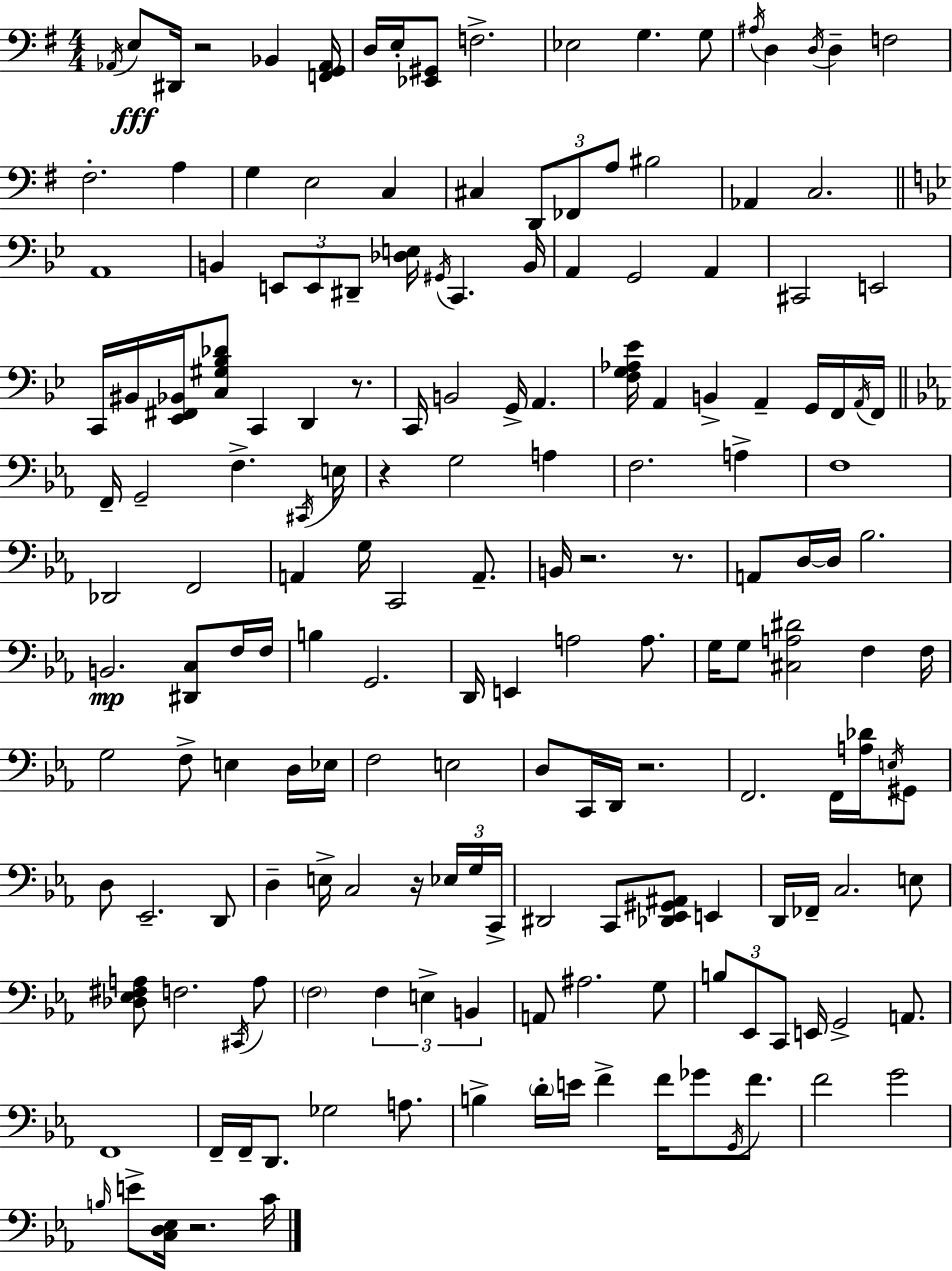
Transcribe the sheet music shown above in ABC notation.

X:1
T:
M:4/4
L:1/8
K:G clef=bass
{/_A,,/2} !fff!E, ^D,,/2 z4 _B,,2 [=F,,G,,_A,,]/2 | D,/2 .E,/2 [_E,,^G,,] !accent!=F,6 | _E,4 G,3 G, | {/^A,/2} D,2 {/D,/2} !tenuto!D,2 =F,4 |
.F,6 A,2 | G,2 E,4 C,2 | ^C,2 (3D,, _F,, A, ^B,4 | _A,,2 C,6 ||
K:Gm clef=bass
A,,8 | =B,,2 (3=E,, =E,, !tenuto!^D,, [_D,=E,]/2 {/^G,,/2} C,,3 =B,,/2 | A,,2 G,,4 A,,2 | ^C,,4 =E,,4 |
C,,/2 ^B,,/2 [E,,^F,,_B,,]/2 [C,^G,_B,_D] C,,2 =D,,2 z3/2 | C,,/2 =B,,4 !accent!G,,/2 A,,3 | [F,G,_A,E]/2 =A,,2 !accent!=B,,2 !tenuto!=A,,2 G,,/2 F,,/2 {/=A,,/2} F,,/2 ||
K:Eb clef=bass
!tenuto!F,,/2 !tenuto!G,,4 !accent!F,3 {/^C,,/2} =E,/2 | z2 G,4 =A,2 | F,6 !accent!=A,2 | F,8 |
_D,,4 F,,4 | =A,,2 G,/2 C,,4 !tenuto!=A,,3/2 | =B,,/2 z6 z3/2 | =A,, D,/2- D,/2 B,6 |
!mp!=B,,6 [^D,,C,] F,/2 F,/2 | =B,2 G,,6 | D,,/2 =E,,2 =A,4 =A,3/2 | G,/2 G, [^C,=A,^D]4 F,2 F,/2 |
G,4 !accent!F, =E,2 D,/2 _E,/2 | F,4 =E,4 | D, C,,/2 D,,/2 z6 | F,,6 F,,/2 [=A,_D]/2 {/=E,/2} ^G,, |
D, !tenuto!E,,6 D,, | !tenuto!D,2 !accent!=E,/2 C,4 z/2 (3_E,/2 G,/2 !accent!C,,/2 | ^D,,4 C,, [_D,,E,,^G,,^A,,] =E,,2 | D,,/2 !tenuto!_F,,/2 C,6 =E, |
[_D,E,^F,=A,] =F,6 {/^C,,/2} =A, | F,4 (3F,2 !accent!=E,2 =B,,2 | =A,, ^A,6 G, | (3=B, E,, C,, =E,,/2 !accent!G,,4 =A,,3/2 |
F,,8 | !tenuto!F,,/2 !tenuto!F,,/2 D,,3/2 _G,4 =A,3/2 | !accent!=B,2 .D/2 =E/2 !accent!F2 F/2 _G {/=G,,/2} F3/2 | F4 G4 |
{=B,/2} !accent!=E [C,D,_E,]/2 z6 C/2 |]